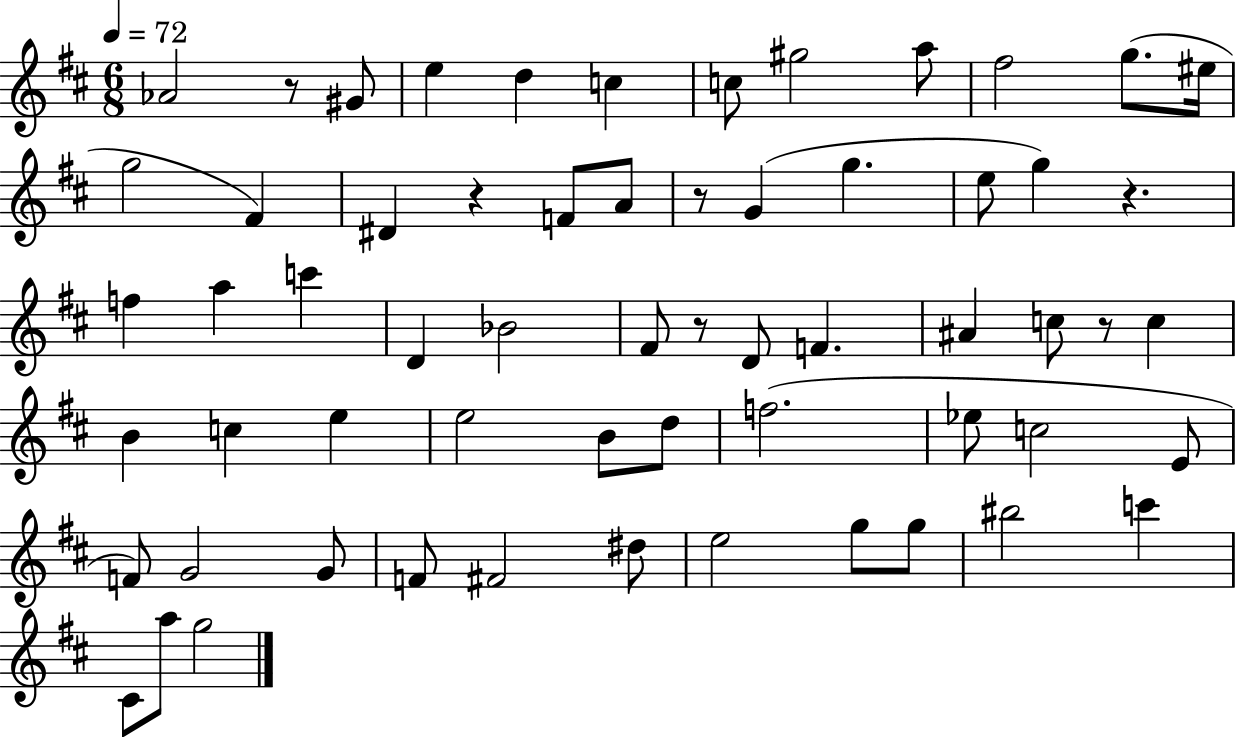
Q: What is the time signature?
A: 6/8